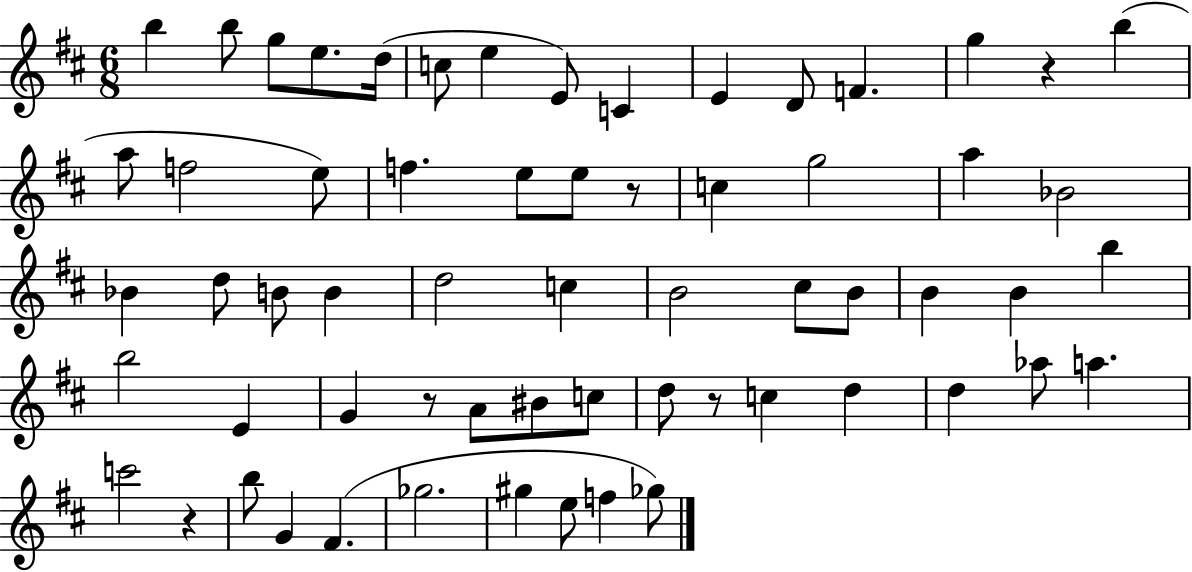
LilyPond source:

{
  \clef treble
  \numericTimeSignature
  \time 6/8
  \key d \major
  b''4 b''8 g''8 e''8. d''16( | c''8 e''4 e'8) c'4 | e'4 d'8 f'4. | g''4 r4 b''4( | \break a''8 f''2 e''8) | f''4. e''8 e''8 r8 | c''4 g''2 | a''4 bes'2 | \break bes'4 d''8 b'8 b'4 | d''2 c''4 | b'2 cis''8 b'8 | b'4 b'4 b''4 | \break b''2 e'4 | g'4 r8 a'8 bis'8 c''8 | d''8 r8 c''4 d''4 | d''4 aes''8 a''4. | \break c'''2 r4 | b''8 g'4 fis'4.( | ges''2. | gis''4 e''8 f''4 ges''8) | \break \bar "|."
}